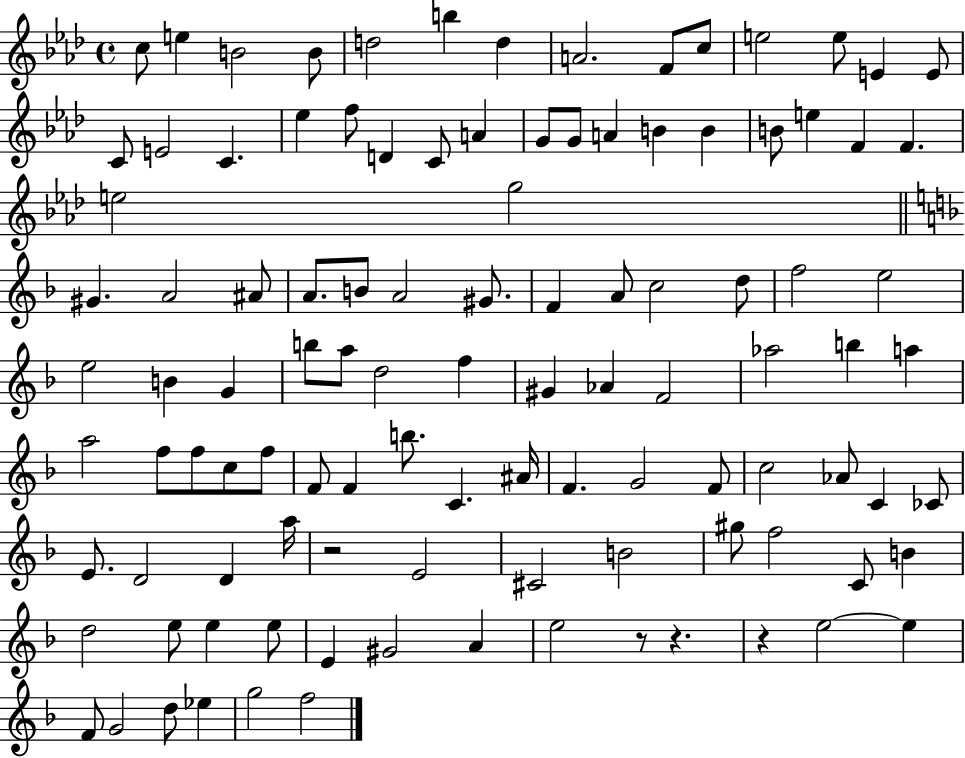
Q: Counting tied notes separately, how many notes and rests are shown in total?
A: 107